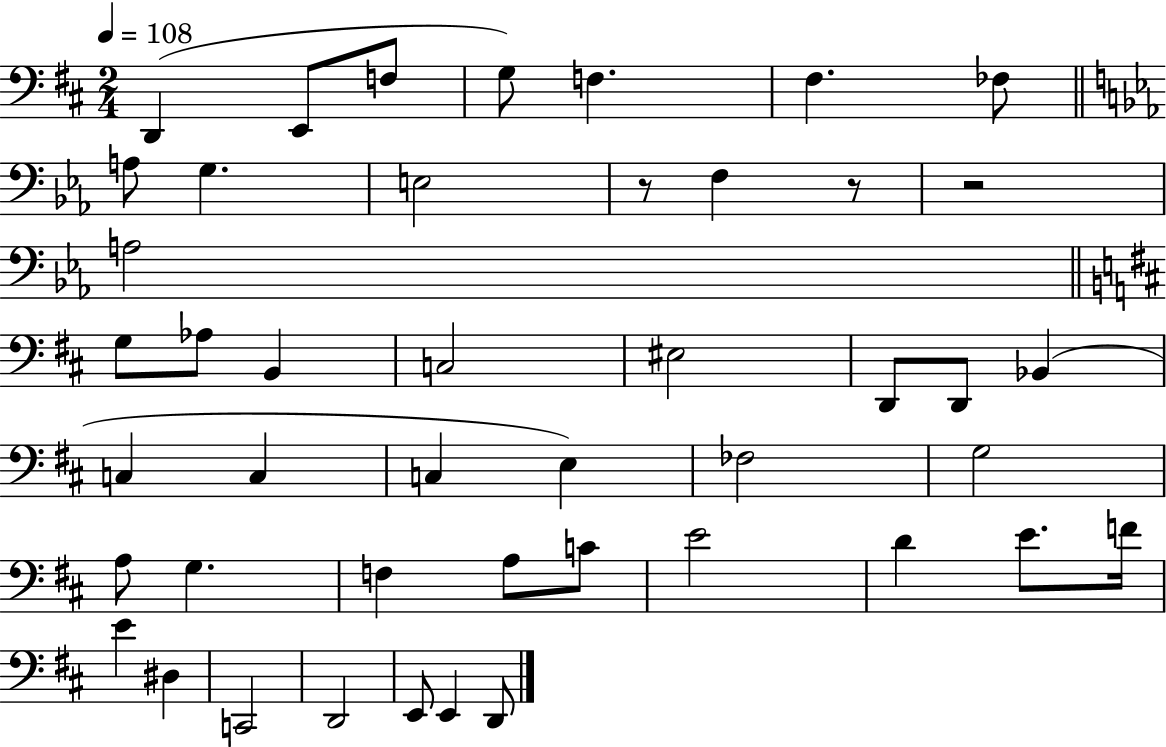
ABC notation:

X:1
T:
M:2/4
L:1/8
Q:1/4=108
K:D clef=bass
(D,,2 E,, =F, | G,) =F,3 | F,3 _F, ||
K:Eb clef=bass
=A, G,3 | =E,4 | z F,2 z | z4 |
=A,4 ||
K:D clef=bass
G, _A, B,,2 | =C,4 | ^E,4 | D,, D,, (_B,,2 |
=C,2 =C,2 | =C,2 E,2) | _F,4 | G,4 |
A, G,3 | =F,2 A, =C | E4 | D2 E3/2 =F/2 |
E2 ^D,2 | =C,,4 | D,,4 | E,, E,,2 D,, |]